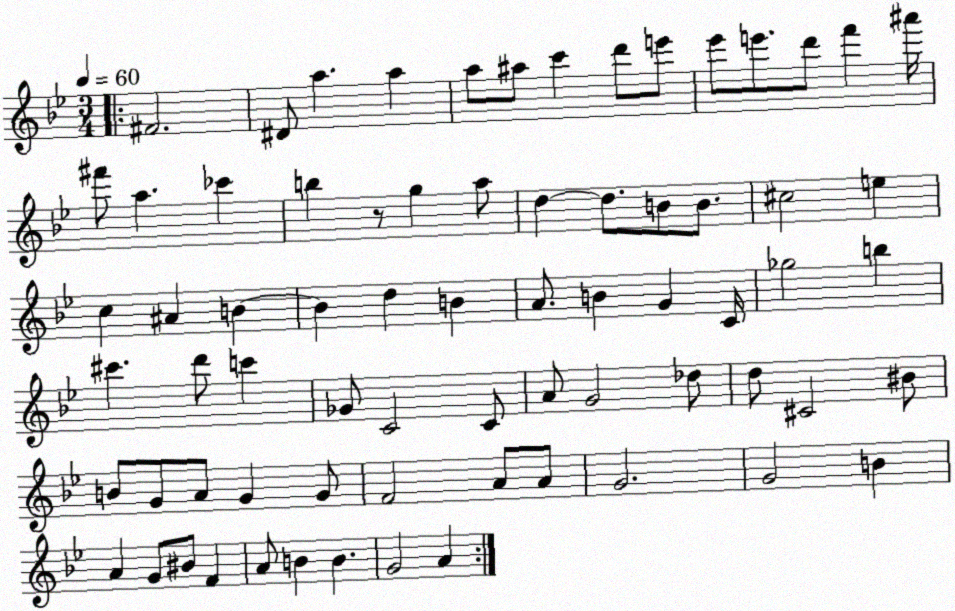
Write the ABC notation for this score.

X:1
T:
M:3/4
L:1/8
Q:1/4=60
K:Bb
|: ^F6 | ^D a3 a2 | a ^a c'2 d' =e' | e' =e'3/2 d' f'2 ^a'/2 |
^f' a3 _c'2 | =b2 z g2 a | d2- d3/2 =B =B3/2 | ^c4 =e2 |
c2 ^A2 =B2- | =B2 d2 =B2 | A3/2 =B2 G2 C/2 | _g4 =b2 |
^c'3 d' =c'2 | _G C4 C | A G4 _d | d ^C4 ^B |
=B G A G2 G | F4 A A | G6 | G4 =B2 |
A2 G ^B F2 | A =B2 =B3 | G4 A2 :|